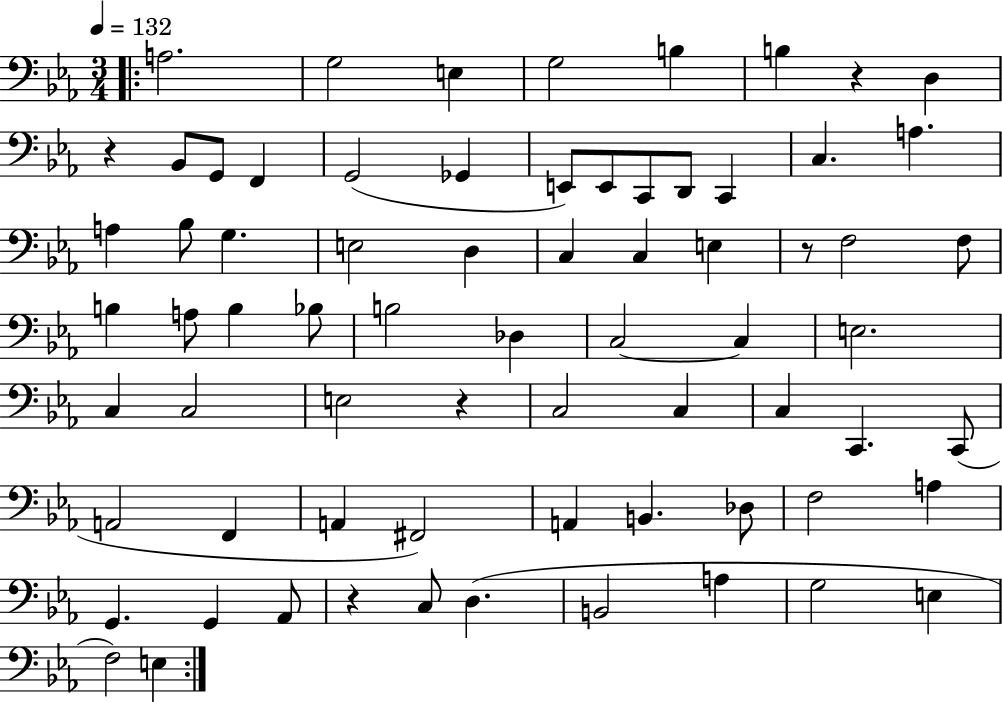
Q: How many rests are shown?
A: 5